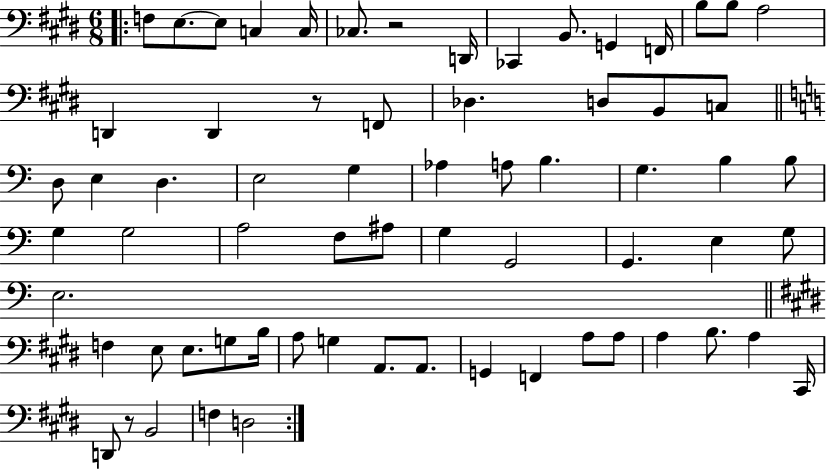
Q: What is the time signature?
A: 6/8